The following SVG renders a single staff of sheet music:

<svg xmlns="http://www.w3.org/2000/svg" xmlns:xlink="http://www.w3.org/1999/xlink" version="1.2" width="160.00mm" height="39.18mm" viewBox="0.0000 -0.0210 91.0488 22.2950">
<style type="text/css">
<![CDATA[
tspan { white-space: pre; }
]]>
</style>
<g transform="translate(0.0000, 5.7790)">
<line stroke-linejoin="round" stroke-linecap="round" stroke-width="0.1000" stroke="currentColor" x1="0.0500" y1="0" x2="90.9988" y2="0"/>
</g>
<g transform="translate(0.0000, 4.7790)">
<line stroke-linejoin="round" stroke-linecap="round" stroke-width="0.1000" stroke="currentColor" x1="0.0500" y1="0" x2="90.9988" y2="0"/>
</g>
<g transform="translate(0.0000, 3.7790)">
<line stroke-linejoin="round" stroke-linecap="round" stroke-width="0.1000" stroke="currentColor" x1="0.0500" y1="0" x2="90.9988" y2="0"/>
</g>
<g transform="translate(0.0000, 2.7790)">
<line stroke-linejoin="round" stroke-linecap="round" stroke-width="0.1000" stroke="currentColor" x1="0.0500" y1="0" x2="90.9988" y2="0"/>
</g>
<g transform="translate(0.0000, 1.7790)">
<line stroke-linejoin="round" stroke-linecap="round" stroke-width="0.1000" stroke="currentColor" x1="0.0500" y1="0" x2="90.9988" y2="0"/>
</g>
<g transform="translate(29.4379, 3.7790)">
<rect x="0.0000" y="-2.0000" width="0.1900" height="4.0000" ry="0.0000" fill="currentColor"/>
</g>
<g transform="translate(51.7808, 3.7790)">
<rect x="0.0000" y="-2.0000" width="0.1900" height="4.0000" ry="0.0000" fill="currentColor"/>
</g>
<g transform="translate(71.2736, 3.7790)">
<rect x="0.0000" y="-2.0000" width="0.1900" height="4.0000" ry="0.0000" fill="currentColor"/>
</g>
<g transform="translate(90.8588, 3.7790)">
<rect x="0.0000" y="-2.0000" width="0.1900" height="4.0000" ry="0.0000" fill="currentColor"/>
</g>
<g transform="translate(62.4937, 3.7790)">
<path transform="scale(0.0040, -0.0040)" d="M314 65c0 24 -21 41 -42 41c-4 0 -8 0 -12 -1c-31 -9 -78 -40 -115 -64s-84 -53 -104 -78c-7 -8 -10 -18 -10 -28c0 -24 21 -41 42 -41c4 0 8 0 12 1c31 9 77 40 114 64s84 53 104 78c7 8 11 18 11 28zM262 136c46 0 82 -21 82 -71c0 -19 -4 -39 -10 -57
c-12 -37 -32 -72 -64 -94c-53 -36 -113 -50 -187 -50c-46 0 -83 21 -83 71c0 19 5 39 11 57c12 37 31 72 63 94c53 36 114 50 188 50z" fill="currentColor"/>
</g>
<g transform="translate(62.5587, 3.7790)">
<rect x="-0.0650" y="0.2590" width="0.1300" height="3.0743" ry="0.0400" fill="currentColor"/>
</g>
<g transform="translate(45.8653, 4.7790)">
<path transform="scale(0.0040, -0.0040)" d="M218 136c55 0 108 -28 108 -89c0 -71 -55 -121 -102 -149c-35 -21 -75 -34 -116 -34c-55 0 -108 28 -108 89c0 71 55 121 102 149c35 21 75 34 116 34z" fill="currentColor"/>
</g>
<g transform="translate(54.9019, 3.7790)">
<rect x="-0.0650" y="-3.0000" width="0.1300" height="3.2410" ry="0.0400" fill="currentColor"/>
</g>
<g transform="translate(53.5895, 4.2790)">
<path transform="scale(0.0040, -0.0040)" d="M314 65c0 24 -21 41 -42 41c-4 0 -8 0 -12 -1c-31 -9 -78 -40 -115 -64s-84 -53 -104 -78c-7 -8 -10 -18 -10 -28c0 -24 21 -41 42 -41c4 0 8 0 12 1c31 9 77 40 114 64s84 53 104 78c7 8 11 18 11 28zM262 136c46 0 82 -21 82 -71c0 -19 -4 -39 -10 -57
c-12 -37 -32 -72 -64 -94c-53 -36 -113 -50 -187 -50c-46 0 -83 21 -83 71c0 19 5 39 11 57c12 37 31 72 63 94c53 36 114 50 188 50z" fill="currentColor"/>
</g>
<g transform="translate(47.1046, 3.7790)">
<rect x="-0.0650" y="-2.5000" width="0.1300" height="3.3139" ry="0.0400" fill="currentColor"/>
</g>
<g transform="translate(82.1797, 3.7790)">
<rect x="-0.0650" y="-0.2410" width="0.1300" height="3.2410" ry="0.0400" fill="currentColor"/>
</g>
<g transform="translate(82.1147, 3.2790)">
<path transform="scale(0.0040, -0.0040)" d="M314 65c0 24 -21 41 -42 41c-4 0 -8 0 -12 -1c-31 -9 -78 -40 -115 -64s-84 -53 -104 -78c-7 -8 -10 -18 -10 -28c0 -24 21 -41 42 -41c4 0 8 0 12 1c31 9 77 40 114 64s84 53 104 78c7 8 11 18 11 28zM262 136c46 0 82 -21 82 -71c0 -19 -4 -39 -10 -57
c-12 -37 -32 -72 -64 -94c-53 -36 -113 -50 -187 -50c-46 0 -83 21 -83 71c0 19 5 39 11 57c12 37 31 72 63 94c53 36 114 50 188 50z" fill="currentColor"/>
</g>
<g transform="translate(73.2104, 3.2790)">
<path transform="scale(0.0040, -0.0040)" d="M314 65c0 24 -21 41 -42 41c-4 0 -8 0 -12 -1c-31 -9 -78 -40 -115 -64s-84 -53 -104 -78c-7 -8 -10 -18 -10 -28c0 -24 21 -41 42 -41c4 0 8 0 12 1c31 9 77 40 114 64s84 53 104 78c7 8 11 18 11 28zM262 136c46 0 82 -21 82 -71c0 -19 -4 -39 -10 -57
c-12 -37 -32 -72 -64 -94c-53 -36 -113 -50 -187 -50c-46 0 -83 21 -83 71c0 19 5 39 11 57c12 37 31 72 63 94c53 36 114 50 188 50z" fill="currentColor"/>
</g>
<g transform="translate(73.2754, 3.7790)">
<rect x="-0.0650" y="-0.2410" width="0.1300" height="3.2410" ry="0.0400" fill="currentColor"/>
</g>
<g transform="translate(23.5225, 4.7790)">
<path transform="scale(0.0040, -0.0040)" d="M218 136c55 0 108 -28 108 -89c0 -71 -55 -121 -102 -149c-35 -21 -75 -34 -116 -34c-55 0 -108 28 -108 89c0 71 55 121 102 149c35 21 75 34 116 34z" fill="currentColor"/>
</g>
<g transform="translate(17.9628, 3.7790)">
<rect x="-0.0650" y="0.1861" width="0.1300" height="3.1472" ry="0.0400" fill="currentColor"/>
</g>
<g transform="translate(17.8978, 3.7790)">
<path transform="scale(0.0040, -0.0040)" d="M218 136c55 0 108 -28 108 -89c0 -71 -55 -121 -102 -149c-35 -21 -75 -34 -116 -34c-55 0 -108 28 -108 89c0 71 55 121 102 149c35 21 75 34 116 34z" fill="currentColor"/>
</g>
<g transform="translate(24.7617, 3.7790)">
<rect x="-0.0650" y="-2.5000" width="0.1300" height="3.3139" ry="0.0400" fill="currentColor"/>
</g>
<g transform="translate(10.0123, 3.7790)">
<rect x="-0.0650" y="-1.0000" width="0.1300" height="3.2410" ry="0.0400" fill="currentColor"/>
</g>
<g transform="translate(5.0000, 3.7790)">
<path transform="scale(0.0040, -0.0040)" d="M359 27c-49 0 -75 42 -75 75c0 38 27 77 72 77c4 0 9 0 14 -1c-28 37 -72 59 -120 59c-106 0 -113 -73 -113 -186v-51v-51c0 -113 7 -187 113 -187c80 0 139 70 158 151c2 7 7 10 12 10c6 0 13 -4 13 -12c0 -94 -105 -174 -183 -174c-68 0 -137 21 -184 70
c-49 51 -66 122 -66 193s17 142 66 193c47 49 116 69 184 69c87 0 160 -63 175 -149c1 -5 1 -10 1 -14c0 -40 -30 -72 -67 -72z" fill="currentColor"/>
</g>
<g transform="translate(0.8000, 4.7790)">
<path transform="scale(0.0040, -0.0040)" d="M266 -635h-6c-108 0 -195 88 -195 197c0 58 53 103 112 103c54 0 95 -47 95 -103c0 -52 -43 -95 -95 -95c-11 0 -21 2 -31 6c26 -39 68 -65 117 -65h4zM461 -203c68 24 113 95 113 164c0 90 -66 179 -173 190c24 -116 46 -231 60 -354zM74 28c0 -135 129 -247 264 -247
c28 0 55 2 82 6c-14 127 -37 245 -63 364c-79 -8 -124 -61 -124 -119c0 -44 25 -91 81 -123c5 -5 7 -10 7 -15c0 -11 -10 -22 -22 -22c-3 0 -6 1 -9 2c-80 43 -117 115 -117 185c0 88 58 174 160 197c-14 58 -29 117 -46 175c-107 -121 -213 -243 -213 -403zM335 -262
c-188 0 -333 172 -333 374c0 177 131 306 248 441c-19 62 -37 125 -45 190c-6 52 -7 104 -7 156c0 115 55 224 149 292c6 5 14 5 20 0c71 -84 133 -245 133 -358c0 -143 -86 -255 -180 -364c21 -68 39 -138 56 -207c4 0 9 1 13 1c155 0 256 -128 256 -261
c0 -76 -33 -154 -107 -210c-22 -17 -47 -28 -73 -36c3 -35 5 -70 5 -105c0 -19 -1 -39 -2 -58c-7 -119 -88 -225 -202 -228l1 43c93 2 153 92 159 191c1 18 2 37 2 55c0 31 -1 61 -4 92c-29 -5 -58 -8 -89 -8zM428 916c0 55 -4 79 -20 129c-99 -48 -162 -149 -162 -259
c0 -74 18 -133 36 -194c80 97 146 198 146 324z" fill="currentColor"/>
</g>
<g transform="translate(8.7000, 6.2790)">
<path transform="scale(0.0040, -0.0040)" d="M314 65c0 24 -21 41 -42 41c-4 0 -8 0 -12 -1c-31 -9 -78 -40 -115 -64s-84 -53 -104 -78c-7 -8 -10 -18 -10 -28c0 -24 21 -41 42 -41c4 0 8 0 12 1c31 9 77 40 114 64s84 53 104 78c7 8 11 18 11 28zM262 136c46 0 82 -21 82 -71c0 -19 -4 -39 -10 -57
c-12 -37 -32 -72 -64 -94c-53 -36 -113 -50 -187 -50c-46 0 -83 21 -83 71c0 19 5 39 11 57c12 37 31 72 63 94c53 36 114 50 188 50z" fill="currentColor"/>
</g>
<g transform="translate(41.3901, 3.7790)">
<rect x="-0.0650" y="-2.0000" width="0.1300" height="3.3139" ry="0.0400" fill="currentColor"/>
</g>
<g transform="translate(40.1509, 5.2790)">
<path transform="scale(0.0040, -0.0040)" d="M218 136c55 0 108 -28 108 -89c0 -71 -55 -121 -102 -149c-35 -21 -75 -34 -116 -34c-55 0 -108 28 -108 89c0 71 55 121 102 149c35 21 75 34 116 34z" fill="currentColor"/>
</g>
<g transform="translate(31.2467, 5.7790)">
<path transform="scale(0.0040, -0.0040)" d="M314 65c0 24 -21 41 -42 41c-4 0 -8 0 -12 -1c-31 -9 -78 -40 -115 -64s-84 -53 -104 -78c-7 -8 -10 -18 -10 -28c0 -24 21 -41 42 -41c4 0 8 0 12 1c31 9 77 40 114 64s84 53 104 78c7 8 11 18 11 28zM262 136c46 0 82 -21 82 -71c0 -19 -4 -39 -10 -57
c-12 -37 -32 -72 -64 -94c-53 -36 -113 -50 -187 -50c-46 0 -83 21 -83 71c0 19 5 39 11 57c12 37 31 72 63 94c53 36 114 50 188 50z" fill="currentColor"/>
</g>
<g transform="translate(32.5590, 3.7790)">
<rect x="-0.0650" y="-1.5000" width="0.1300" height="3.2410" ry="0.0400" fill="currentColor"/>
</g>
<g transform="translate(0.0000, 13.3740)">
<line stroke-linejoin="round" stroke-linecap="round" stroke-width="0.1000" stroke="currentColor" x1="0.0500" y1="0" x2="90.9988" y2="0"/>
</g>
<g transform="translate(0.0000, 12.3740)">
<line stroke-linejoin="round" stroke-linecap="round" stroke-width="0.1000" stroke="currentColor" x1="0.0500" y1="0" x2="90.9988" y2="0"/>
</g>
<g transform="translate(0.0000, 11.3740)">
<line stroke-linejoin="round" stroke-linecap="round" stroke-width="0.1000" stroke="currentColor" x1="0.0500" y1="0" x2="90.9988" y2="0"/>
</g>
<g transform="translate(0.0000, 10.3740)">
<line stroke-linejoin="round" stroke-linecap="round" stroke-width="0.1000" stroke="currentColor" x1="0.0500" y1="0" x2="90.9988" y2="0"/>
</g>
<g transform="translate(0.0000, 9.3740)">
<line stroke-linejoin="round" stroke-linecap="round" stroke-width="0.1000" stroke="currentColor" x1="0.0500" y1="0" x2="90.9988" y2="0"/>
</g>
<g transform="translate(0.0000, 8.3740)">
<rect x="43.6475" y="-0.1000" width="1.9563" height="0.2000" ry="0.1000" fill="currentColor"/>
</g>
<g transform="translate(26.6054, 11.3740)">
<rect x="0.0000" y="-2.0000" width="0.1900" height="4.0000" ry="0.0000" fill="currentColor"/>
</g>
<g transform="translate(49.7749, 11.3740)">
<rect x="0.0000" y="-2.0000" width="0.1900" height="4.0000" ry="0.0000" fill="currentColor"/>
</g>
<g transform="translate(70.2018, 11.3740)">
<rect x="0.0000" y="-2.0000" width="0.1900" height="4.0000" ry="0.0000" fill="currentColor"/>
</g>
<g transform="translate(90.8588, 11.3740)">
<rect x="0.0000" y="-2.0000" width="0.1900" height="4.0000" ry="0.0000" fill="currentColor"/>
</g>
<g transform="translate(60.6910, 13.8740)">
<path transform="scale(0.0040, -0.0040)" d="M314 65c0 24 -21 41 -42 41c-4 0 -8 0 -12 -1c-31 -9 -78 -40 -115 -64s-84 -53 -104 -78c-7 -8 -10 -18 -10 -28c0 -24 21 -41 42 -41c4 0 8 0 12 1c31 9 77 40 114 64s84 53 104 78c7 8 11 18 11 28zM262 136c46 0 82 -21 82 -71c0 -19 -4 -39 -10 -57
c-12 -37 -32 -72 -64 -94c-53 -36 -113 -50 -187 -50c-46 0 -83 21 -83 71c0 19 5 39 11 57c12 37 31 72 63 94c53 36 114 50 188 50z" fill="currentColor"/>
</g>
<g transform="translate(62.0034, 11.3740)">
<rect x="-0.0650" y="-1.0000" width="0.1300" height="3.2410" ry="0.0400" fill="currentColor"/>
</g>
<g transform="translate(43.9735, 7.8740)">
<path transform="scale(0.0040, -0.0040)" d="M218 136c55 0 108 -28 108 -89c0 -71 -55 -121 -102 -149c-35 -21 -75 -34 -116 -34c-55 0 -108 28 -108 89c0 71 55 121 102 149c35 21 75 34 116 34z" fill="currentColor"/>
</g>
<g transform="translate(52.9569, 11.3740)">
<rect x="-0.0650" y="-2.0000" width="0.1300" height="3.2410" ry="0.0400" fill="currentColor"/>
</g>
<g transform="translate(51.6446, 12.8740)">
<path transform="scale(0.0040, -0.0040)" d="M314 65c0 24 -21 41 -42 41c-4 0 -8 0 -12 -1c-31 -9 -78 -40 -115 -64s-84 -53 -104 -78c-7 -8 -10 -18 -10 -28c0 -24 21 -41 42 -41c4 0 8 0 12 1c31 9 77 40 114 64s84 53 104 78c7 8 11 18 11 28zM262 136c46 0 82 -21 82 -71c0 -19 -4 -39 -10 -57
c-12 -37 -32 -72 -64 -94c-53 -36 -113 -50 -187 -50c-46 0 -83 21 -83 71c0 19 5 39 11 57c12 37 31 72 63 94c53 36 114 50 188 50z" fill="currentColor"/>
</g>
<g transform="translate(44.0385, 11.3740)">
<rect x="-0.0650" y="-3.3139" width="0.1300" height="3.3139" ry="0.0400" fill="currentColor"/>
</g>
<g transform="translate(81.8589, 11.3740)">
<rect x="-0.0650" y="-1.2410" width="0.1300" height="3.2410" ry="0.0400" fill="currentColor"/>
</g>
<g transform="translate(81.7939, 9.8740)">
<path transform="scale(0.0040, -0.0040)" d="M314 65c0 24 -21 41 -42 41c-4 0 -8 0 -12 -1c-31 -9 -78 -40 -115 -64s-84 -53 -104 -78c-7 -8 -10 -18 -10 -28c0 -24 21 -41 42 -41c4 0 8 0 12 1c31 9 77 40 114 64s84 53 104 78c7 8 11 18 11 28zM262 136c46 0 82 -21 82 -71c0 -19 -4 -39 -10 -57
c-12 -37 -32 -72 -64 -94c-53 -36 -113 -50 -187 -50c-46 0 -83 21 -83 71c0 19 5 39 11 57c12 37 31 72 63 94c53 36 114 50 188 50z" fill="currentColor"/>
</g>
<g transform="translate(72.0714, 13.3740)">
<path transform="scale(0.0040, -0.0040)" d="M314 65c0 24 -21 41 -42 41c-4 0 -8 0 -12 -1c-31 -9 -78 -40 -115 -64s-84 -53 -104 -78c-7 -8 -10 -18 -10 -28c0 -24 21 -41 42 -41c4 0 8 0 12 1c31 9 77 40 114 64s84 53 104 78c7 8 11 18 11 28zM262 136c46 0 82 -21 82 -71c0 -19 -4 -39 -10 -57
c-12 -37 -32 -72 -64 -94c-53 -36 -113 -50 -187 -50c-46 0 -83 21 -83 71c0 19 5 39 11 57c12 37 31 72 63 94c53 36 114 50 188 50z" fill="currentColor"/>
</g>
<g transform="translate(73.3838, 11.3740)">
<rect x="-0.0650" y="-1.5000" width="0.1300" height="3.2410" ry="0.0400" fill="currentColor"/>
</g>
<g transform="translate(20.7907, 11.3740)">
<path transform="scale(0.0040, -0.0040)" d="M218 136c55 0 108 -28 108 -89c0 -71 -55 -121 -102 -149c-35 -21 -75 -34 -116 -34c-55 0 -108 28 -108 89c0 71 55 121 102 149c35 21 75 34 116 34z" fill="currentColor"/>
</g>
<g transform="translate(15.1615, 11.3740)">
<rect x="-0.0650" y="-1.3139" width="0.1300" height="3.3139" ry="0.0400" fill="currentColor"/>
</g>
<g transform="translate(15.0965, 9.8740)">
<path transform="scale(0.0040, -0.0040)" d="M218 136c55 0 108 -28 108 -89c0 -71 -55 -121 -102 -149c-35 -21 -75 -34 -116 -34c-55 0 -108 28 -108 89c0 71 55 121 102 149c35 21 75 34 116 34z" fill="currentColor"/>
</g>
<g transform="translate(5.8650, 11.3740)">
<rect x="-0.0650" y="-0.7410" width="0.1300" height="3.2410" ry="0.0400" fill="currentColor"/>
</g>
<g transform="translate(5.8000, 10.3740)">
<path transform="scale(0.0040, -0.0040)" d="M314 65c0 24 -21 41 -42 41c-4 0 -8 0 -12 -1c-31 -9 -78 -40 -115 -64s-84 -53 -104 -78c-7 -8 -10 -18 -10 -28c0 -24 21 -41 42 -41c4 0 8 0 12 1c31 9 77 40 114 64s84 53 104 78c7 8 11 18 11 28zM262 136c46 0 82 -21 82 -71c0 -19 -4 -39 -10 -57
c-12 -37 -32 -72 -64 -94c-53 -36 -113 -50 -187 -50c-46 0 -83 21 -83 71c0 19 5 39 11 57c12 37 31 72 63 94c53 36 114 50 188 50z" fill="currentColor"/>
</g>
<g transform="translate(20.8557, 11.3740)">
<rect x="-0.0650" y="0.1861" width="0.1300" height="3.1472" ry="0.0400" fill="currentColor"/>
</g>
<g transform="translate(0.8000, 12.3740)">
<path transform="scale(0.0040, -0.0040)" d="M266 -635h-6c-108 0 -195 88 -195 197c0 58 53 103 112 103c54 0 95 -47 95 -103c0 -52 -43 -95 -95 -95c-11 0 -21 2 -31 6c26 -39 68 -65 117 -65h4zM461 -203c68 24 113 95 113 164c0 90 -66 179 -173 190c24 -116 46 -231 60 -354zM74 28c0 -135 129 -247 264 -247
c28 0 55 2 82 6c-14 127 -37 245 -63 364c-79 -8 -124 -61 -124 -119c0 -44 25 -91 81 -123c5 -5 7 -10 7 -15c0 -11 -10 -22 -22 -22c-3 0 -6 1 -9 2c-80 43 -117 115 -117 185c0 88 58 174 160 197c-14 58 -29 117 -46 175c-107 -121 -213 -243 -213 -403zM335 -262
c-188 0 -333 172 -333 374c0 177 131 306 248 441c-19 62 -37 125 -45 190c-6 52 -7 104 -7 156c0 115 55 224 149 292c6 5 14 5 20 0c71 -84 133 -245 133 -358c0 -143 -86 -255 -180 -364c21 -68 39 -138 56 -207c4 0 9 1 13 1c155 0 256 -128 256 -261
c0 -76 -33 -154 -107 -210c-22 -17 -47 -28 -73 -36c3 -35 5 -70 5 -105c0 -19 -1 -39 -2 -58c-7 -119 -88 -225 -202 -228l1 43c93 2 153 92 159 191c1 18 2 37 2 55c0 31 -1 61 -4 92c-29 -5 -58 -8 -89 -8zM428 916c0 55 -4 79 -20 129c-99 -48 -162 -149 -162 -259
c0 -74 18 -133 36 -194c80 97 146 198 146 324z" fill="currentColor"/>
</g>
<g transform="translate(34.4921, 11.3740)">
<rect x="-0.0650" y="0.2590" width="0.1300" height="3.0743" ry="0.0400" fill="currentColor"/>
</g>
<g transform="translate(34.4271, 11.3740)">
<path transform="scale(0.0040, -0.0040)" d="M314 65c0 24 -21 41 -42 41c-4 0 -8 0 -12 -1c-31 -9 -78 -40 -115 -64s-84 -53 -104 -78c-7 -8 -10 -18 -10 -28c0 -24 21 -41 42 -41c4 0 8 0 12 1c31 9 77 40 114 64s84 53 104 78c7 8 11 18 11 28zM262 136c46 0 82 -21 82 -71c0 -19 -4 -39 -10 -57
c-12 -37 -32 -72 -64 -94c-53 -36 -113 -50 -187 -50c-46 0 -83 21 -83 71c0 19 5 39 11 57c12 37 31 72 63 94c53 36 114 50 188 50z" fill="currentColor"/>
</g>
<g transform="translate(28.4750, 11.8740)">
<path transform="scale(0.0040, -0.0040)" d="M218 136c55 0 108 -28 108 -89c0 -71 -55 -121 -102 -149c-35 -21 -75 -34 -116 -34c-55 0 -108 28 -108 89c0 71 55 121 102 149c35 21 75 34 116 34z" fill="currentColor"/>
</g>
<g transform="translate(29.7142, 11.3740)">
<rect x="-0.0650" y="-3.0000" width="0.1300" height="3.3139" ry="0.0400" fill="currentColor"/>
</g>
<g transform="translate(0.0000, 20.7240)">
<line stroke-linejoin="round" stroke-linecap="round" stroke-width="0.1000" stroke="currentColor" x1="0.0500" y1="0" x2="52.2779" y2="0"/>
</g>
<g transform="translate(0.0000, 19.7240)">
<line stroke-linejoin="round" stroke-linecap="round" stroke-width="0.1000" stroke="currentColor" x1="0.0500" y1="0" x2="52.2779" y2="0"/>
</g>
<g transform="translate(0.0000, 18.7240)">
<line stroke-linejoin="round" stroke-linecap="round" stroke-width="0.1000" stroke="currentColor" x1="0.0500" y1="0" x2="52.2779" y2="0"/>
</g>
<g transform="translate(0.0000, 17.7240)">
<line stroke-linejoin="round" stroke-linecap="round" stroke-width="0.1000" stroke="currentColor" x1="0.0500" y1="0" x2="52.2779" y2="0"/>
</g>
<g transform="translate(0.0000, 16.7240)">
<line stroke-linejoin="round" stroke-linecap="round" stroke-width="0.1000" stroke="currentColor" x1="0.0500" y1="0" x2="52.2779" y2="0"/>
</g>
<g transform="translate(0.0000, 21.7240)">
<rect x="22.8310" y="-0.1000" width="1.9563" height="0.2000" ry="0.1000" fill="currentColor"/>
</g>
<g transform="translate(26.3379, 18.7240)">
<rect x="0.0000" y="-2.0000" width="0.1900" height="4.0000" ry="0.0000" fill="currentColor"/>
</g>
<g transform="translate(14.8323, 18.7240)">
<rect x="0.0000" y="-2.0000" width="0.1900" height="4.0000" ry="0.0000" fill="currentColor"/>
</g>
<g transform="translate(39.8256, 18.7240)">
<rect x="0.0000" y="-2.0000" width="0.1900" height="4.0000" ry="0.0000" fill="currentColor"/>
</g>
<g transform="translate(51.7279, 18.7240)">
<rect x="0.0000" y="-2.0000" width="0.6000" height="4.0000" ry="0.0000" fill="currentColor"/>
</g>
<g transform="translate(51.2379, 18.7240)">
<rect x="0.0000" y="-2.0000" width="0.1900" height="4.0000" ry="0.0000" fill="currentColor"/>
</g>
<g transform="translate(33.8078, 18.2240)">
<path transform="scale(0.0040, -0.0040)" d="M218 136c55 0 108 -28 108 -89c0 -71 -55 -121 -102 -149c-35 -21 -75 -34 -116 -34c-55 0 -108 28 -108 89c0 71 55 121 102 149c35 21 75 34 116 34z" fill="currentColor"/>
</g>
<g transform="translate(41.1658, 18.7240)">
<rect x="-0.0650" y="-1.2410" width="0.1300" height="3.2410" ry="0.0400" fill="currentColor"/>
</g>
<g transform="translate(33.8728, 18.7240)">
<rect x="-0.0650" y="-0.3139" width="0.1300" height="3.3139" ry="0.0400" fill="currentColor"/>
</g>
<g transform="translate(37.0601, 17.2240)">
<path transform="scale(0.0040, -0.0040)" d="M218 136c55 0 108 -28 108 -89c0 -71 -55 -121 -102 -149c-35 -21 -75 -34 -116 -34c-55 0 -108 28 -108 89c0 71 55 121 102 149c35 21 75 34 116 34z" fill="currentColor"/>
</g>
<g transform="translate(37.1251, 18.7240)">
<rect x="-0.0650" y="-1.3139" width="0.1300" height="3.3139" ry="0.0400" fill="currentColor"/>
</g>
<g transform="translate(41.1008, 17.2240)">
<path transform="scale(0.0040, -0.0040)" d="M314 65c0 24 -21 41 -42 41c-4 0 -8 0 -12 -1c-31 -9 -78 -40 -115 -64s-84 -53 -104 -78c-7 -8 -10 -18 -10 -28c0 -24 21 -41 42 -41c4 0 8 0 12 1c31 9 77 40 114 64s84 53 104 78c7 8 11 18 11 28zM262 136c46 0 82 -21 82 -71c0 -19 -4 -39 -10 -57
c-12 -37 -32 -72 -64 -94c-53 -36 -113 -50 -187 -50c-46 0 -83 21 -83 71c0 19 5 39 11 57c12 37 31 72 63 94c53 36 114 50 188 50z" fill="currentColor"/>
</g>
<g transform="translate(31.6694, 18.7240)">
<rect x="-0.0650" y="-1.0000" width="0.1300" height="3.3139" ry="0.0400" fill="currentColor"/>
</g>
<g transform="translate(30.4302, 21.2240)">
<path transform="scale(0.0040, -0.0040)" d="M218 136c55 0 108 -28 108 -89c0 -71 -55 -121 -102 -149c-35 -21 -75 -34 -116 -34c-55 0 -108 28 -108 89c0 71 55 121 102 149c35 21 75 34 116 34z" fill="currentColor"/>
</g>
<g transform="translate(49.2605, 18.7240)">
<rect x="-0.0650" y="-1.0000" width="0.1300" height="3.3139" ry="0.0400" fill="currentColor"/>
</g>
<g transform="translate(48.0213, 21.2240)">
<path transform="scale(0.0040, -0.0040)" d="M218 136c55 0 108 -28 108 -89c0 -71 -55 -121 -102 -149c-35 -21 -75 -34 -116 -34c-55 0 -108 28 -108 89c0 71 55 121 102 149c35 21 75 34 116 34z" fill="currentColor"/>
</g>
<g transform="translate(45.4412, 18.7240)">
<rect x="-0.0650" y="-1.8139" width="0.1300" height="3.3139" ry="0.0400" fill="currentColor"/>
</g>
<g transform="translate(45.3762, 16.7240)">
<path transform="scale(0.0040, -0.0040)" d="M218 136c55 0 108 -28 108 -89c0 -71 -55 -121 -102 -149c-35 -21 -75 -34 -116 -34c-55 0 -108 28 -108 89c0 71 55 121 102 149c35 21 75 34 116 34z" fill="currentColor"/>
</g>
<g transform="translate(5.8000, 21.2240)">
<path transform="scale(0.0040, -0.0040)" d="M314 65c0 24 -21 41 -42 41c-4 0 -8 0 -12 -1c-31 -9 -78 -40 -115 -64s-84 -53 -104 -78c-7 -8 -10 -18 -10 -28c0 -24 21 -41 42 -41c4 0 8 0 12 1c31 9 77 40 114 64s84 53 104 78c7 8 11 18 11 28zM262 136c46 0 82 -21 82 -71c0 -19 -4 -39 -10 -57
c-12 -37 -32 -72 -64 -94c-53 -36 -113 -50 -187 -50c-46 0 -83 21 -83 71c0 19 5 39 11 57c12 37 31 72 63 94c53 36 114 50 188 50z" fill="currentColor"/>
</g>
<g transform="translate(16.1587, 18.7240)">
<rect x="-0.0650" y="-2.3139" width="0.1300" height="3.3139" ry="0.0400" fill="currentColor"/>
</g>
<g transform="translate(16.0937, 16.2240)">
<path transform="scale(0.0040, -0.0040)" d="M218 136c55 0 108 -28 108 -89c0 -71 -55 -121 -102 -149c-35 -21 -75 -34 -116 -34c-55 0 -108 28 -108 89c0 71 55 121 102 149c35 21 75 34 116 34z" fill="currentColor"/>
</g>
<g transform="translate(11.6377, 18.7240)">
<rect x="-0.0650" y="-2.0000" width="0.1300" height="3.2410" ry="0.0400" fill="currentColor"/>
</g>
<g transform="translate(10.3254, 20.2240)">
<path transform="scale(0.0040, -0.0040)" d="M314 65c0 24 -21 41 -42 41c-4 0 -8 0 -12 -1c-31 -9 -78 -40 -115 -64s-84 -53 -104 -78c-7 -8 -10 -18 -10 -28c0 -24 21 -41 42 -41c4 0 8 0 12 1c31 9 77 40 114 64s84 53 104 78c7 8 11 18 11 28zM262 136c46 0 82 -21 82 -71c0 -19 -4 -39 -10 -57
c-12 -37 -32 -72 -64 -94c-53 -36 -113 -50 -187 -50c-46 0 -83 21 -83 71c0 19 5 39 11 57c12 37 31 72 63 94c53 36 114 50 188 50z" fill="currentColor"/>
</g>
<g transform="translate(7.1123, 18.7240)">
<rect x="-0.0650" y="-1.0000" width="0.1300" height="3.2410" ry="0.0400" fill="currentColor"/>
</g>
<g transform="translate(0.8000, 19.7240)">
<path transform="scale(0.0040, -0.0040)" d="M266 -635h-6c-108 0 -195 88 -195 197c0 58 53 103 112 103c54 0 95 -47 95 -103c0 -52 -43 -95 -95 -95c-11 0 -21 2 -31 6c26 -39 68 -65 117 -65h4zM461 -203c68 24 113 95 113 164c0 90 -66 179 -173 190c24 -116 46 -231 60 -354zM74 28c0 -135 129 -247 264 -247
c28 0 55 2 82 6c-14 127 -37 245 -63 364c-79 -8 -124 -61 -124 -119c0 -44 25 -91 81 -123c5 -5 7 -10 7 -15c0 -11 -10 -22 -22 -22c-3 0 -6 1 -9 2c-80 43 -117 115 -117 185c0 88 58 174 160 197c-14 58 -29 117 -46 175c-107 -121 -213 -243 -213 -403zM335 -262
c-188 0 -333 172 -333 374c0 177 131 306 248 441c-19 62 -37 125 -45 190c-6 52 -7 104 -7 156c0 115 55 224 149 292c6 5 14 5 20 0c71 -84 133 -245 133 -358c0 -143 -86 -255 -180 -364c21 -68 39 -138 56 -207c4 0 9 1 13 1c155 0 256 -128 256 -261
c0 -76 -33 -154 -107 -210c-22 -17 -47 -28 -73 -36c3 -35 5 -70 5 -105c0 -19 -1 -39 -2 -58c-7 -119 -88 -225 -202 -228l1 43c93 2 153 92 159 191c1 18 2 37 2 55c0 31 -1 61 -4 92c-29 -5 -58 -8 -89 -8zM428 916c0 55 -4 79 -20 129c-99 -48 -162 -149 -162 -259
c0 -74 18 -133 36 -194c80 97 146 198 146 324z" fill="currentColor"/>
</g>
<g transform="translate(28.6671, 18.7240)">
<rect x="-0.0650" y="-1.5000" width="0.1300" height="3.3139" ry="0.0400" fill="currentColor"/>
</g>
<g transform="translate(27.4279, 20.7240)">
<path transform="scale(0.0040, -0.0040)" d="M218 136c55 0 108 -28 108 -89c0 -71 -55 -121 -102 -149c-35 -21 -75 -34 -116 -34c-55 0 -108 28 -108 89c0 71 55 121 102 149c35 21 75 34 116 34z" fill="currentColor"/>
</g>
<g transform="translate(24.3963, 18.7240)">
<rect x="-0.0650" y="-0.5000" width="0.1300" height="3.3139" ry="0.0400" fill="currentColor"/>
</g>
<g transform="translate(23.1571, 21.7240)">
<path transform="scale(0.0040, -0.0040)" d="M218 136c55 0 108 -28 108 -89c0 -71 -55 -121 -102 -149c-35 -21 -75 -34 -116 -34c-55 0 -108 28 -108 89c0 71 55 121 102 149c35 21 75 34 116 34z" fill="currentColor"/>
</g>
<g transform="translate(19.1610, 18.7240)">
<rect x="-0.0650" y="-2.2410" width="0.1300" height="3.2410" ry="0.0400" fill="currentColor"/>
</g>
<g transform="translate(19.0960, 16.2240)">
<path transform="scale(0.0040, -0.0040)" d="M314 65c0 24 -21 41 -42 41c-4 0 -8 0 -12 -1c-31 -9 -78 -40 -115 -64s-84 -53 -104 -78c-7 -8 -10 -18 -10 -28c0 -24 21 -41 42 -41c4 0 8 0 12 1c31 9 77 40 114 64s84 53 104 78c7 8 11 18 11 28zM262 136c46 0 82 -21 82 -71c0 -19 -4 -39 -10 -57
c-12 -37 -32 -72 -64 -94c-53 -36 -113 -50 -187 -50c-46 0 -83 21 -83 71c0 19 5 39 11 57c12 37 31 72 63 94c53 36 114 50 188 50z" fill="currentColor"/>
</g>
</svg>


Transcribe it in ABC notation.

X:1
T:
M:C
L:1/8
K:C
D4 B2 G2 | E4 F2 G2 | A4 B4 | c4 c4 |
d4 e2 B2 | A2 B4 b2 | F4 D4 | E4 e4 |
D4 F4 | g2 g4 C2 | E2 D2 c2 e2 | e4 f2 D2 |]